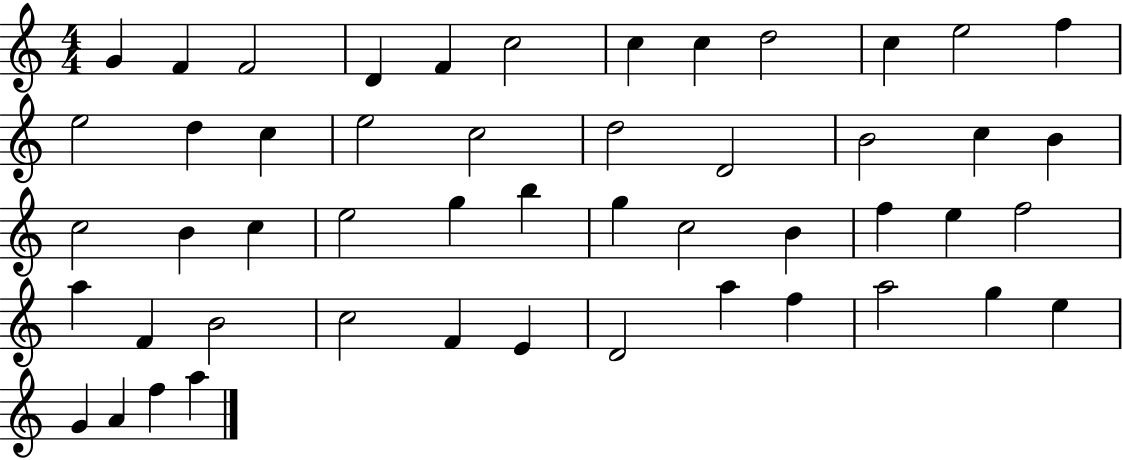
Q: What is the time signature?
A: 4/4